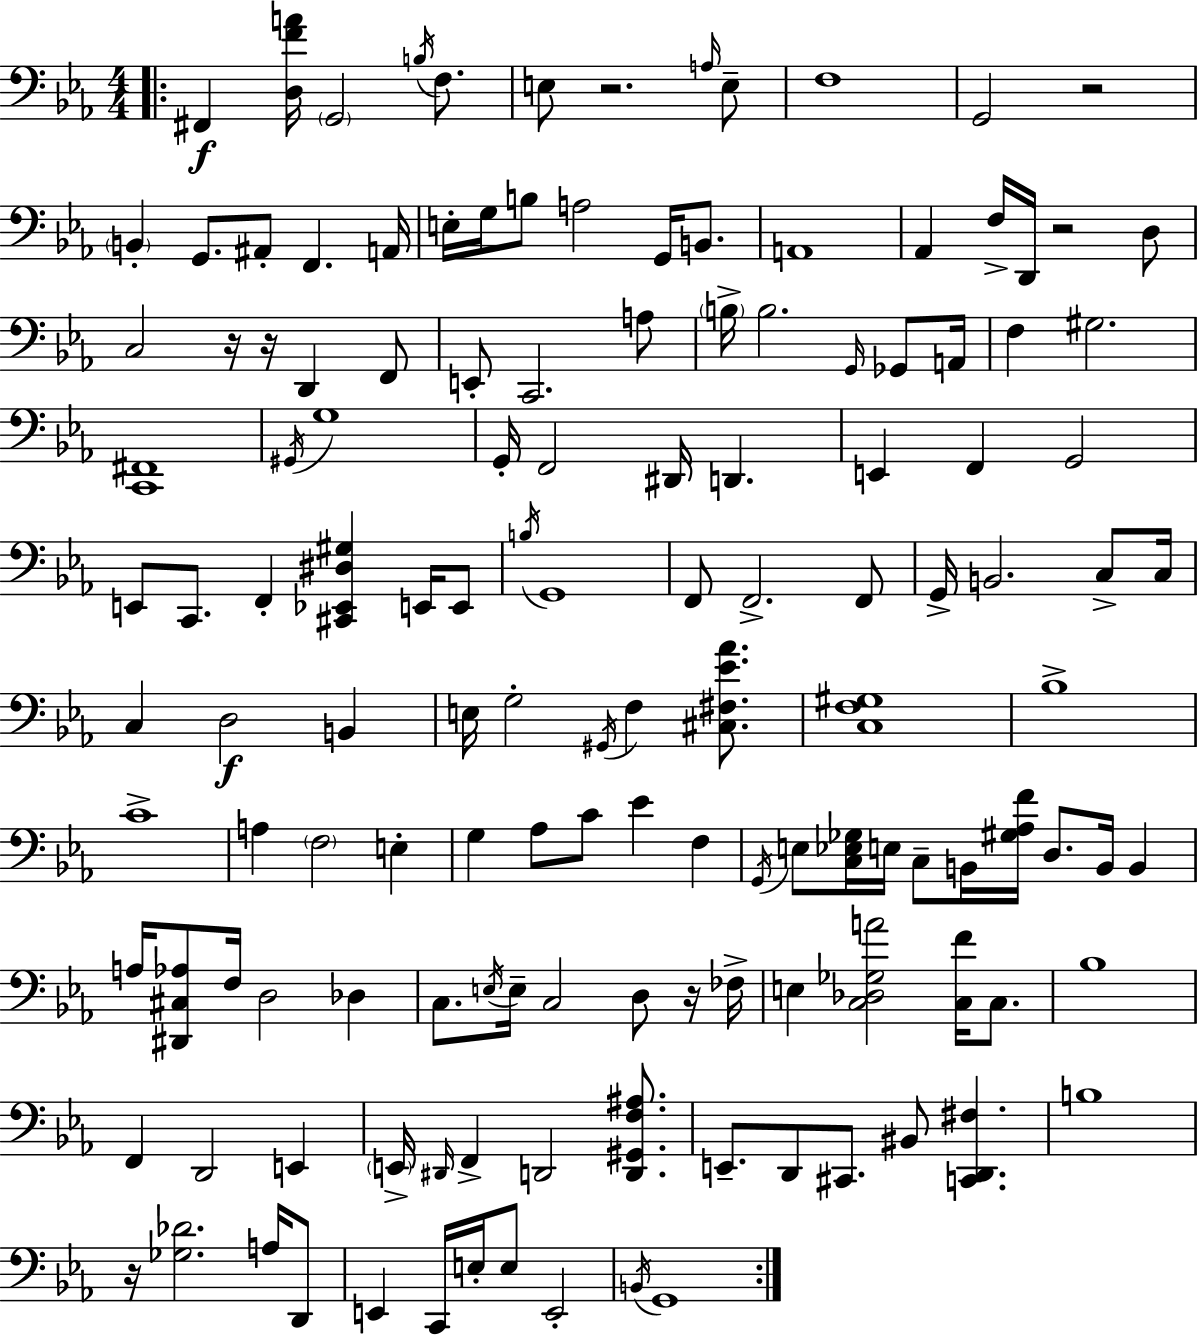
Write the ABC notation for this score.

X:1
T:
M:4/4
L:1/8
K:Eb clef=bass
|: !f!^F,,2 [D,=F=A]/2 G,,4 {/=B,/2} =F,3/2 | =E, z6 {=A,/2} !tenuto!=E, | F,8 | G,,4 z4 |
.=B,,2 G,,3/2 .^A,, F,,3 =A,,/2 | .=E,/2 G,/2 =B, =A,4 G,,/2 =B,,3/2 | =A,,8 | A,,2 !accent!F,/2 D,,/2 z4 D, |
C,4 z/2 z/2 D,,2 F,, | .=E,, C,,6 =A, | !accent!=B,/2 =B,6 {G,,/2} _G,, =A,,/2 | F,2 ^G,6 |
[C,,^F,,]8 | {/^G,,/2} =G,8 | .G,,/2 F,,4 ^D,,/2 =D,,3 | =E,,2 F,,2 G,,4 |
=E,, C,,3/2 .F,,2 [^C,,_E,,^D,^G,]2 =E,,/2 =E,, | {/=B,/2} G,,8 | F,, !accent!F,,6 F,, | !accent!G,,/2 =B,,6 !accent!C, C,/2 |
C,2 !f!D,4 =B,,2 | =E,/2 .G,4 {/^G,,/2} F,2 [^C,^F,_EA]3/2 | [C,F,^G,]8 | !accent!B,8 |
!accent!C8 | =A,2 F,4 .=E,2 | G,2 A, C E2 F,2 | {/G,,/2} =E, [C,_E,_G,]/2 =E,/2 !tenuto!C, =B,,/2 [^G,A,F]/2 D,3/2 =B,,/2 =B,,2 |
=A,/2 [^D,,^C,_A,] F,/2 =D,4 _D,2 | C,3/2 {/=E,/2} !tenuto!=E,/2 C,4 D, z/2 !accent!_F,/2 | =E,2 [C,_D,_G,=A]4 [C,F]/2 C,3/2 | B,8 |
F,,2 D,,4 =E,,2 | !accent!=E,,/2 {^D,,/2} !accent!F,,2 =D,,4 [=D,,^G,,F,^A,]3/2 | !tenuto!=E,,3/2 D,, ^C,,3/2 ^B,, [=C,,D,,^F,]3 | =B,8 |
z/2 [_G,_D]6 =A,/2 =D,, | =E,,2 C,,/2 .=E,/2 =E, .=E,,4 | {/=B,,/2} G,,8 :|